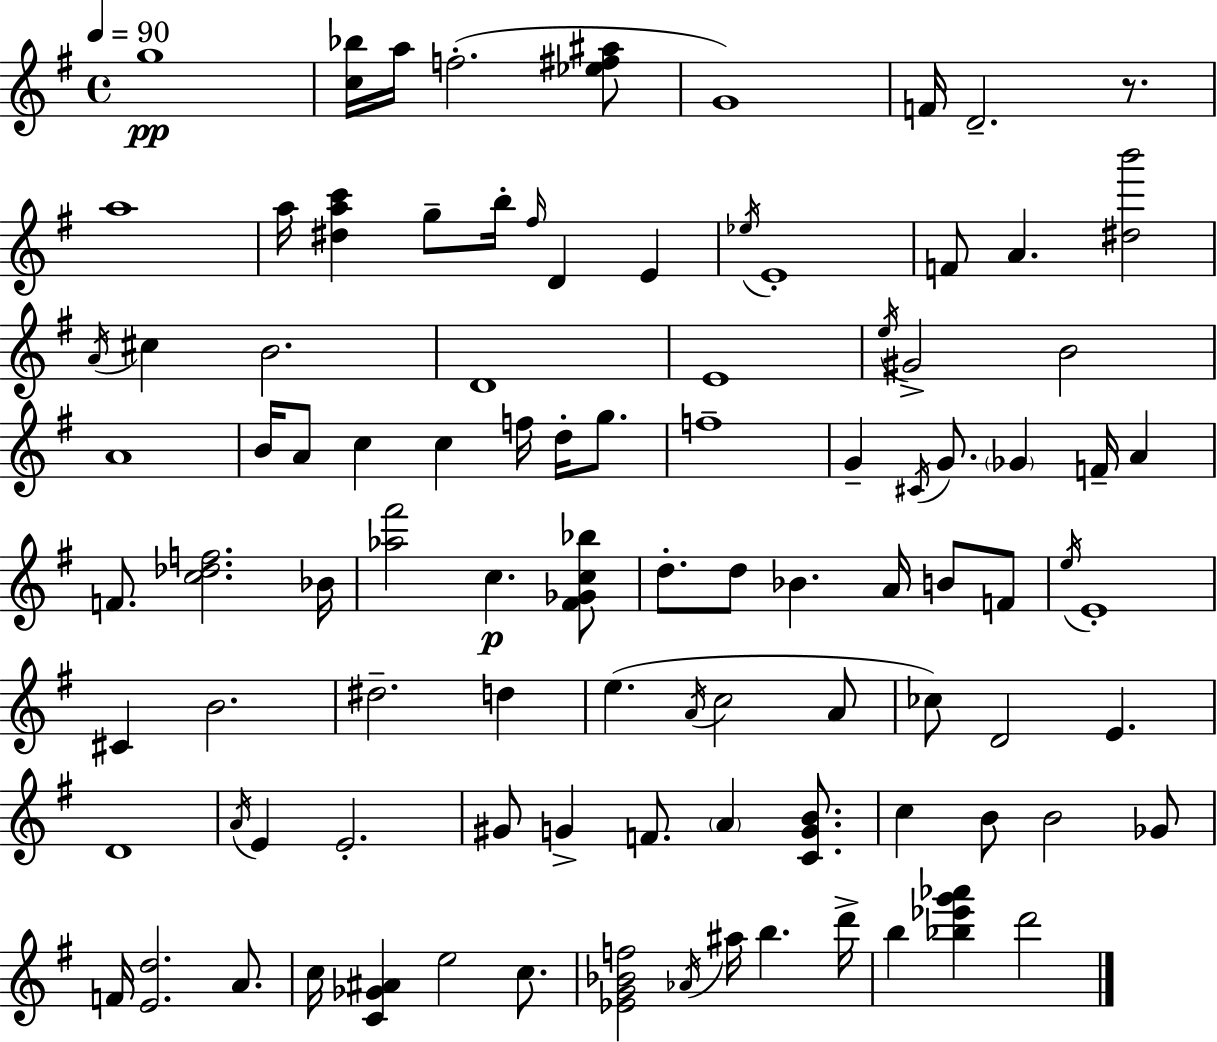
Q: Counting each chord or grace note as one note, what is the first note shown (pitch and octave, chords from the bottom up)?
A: G5